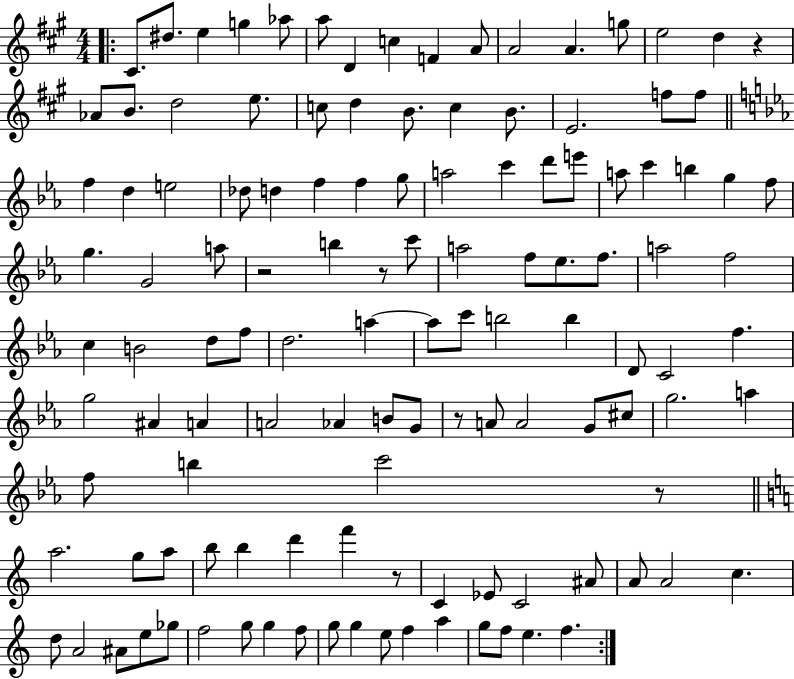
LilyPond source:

{
  \clef treble
  \numericTimeSignature
  \time 4/4
  \key a \major
  \repeat volta 2 { \bar ".|:" cis'8. dis''8. e''4 g''4 aes''8 | a''8 d'4 c''4 f'4 a'8 | a'2 a'4. g''8 | e''2 d''4 r4 | \break aes'8 b'8. d''2 e''8. | c''8 d''4 b'8. c''4 b'8. | e'2. f''8 f''8 | \bar "||" \break \key c \minor f''4 d''4 e''2 | des''8 d''4 f''4 f''4 g''8 | a''2 c'''4 d'''8 e'''8 | a''8 c'''4 b''4 g''4 f''8 | \break g''4. g'2 a''8 | r2 b''4 r8 c'''8 | a''2 f''8 ees''8. f''8. | a''2 f''2 | \break c''4 b'2 d''8 f''8 | d''2. a''4~ | a''8 c'''8 b''2 b''4 | d'8 c'2 f''4. | \break g''2 ais'4 a'4 | a'2 aes'4 b'8 g'8 | r8 a'8 a'2 g'8 cis''8 | g''2. a''4 | \break f''8 b''4 c'''2 r8 | \bar "||" \break \key a \minor a''2. g''8 a''8 | b''8 b''4 d'''4 f'''4 r8 | c'4 ees'8 c'2 ais'8 | a'8 a'2 c''4. | \break d''8 a'2 ais'8 e''8 ges''8 | f''2 g''8 g''4 f''8 | g''8 g''4 e''8 f''4 a''4 | g''8 f''8 e''4. f''4. | \break }
}